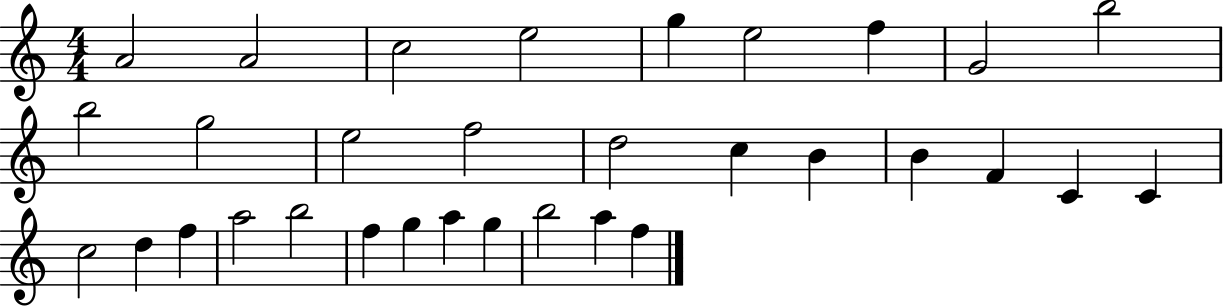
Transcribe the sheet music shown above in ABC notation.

X:1
T:
M:4/4
L:1/8
K:C
A4 A4 | c4 e4 | g2 e4 f2 | G4 b4 |
b4 g4 | e4 f4 | d4 c2 B2 | B2 F2 C2 C2 |
c4 d2 f2 | a4 b4 | f2 g2 a2 g2 | b4 a2 f2 |]